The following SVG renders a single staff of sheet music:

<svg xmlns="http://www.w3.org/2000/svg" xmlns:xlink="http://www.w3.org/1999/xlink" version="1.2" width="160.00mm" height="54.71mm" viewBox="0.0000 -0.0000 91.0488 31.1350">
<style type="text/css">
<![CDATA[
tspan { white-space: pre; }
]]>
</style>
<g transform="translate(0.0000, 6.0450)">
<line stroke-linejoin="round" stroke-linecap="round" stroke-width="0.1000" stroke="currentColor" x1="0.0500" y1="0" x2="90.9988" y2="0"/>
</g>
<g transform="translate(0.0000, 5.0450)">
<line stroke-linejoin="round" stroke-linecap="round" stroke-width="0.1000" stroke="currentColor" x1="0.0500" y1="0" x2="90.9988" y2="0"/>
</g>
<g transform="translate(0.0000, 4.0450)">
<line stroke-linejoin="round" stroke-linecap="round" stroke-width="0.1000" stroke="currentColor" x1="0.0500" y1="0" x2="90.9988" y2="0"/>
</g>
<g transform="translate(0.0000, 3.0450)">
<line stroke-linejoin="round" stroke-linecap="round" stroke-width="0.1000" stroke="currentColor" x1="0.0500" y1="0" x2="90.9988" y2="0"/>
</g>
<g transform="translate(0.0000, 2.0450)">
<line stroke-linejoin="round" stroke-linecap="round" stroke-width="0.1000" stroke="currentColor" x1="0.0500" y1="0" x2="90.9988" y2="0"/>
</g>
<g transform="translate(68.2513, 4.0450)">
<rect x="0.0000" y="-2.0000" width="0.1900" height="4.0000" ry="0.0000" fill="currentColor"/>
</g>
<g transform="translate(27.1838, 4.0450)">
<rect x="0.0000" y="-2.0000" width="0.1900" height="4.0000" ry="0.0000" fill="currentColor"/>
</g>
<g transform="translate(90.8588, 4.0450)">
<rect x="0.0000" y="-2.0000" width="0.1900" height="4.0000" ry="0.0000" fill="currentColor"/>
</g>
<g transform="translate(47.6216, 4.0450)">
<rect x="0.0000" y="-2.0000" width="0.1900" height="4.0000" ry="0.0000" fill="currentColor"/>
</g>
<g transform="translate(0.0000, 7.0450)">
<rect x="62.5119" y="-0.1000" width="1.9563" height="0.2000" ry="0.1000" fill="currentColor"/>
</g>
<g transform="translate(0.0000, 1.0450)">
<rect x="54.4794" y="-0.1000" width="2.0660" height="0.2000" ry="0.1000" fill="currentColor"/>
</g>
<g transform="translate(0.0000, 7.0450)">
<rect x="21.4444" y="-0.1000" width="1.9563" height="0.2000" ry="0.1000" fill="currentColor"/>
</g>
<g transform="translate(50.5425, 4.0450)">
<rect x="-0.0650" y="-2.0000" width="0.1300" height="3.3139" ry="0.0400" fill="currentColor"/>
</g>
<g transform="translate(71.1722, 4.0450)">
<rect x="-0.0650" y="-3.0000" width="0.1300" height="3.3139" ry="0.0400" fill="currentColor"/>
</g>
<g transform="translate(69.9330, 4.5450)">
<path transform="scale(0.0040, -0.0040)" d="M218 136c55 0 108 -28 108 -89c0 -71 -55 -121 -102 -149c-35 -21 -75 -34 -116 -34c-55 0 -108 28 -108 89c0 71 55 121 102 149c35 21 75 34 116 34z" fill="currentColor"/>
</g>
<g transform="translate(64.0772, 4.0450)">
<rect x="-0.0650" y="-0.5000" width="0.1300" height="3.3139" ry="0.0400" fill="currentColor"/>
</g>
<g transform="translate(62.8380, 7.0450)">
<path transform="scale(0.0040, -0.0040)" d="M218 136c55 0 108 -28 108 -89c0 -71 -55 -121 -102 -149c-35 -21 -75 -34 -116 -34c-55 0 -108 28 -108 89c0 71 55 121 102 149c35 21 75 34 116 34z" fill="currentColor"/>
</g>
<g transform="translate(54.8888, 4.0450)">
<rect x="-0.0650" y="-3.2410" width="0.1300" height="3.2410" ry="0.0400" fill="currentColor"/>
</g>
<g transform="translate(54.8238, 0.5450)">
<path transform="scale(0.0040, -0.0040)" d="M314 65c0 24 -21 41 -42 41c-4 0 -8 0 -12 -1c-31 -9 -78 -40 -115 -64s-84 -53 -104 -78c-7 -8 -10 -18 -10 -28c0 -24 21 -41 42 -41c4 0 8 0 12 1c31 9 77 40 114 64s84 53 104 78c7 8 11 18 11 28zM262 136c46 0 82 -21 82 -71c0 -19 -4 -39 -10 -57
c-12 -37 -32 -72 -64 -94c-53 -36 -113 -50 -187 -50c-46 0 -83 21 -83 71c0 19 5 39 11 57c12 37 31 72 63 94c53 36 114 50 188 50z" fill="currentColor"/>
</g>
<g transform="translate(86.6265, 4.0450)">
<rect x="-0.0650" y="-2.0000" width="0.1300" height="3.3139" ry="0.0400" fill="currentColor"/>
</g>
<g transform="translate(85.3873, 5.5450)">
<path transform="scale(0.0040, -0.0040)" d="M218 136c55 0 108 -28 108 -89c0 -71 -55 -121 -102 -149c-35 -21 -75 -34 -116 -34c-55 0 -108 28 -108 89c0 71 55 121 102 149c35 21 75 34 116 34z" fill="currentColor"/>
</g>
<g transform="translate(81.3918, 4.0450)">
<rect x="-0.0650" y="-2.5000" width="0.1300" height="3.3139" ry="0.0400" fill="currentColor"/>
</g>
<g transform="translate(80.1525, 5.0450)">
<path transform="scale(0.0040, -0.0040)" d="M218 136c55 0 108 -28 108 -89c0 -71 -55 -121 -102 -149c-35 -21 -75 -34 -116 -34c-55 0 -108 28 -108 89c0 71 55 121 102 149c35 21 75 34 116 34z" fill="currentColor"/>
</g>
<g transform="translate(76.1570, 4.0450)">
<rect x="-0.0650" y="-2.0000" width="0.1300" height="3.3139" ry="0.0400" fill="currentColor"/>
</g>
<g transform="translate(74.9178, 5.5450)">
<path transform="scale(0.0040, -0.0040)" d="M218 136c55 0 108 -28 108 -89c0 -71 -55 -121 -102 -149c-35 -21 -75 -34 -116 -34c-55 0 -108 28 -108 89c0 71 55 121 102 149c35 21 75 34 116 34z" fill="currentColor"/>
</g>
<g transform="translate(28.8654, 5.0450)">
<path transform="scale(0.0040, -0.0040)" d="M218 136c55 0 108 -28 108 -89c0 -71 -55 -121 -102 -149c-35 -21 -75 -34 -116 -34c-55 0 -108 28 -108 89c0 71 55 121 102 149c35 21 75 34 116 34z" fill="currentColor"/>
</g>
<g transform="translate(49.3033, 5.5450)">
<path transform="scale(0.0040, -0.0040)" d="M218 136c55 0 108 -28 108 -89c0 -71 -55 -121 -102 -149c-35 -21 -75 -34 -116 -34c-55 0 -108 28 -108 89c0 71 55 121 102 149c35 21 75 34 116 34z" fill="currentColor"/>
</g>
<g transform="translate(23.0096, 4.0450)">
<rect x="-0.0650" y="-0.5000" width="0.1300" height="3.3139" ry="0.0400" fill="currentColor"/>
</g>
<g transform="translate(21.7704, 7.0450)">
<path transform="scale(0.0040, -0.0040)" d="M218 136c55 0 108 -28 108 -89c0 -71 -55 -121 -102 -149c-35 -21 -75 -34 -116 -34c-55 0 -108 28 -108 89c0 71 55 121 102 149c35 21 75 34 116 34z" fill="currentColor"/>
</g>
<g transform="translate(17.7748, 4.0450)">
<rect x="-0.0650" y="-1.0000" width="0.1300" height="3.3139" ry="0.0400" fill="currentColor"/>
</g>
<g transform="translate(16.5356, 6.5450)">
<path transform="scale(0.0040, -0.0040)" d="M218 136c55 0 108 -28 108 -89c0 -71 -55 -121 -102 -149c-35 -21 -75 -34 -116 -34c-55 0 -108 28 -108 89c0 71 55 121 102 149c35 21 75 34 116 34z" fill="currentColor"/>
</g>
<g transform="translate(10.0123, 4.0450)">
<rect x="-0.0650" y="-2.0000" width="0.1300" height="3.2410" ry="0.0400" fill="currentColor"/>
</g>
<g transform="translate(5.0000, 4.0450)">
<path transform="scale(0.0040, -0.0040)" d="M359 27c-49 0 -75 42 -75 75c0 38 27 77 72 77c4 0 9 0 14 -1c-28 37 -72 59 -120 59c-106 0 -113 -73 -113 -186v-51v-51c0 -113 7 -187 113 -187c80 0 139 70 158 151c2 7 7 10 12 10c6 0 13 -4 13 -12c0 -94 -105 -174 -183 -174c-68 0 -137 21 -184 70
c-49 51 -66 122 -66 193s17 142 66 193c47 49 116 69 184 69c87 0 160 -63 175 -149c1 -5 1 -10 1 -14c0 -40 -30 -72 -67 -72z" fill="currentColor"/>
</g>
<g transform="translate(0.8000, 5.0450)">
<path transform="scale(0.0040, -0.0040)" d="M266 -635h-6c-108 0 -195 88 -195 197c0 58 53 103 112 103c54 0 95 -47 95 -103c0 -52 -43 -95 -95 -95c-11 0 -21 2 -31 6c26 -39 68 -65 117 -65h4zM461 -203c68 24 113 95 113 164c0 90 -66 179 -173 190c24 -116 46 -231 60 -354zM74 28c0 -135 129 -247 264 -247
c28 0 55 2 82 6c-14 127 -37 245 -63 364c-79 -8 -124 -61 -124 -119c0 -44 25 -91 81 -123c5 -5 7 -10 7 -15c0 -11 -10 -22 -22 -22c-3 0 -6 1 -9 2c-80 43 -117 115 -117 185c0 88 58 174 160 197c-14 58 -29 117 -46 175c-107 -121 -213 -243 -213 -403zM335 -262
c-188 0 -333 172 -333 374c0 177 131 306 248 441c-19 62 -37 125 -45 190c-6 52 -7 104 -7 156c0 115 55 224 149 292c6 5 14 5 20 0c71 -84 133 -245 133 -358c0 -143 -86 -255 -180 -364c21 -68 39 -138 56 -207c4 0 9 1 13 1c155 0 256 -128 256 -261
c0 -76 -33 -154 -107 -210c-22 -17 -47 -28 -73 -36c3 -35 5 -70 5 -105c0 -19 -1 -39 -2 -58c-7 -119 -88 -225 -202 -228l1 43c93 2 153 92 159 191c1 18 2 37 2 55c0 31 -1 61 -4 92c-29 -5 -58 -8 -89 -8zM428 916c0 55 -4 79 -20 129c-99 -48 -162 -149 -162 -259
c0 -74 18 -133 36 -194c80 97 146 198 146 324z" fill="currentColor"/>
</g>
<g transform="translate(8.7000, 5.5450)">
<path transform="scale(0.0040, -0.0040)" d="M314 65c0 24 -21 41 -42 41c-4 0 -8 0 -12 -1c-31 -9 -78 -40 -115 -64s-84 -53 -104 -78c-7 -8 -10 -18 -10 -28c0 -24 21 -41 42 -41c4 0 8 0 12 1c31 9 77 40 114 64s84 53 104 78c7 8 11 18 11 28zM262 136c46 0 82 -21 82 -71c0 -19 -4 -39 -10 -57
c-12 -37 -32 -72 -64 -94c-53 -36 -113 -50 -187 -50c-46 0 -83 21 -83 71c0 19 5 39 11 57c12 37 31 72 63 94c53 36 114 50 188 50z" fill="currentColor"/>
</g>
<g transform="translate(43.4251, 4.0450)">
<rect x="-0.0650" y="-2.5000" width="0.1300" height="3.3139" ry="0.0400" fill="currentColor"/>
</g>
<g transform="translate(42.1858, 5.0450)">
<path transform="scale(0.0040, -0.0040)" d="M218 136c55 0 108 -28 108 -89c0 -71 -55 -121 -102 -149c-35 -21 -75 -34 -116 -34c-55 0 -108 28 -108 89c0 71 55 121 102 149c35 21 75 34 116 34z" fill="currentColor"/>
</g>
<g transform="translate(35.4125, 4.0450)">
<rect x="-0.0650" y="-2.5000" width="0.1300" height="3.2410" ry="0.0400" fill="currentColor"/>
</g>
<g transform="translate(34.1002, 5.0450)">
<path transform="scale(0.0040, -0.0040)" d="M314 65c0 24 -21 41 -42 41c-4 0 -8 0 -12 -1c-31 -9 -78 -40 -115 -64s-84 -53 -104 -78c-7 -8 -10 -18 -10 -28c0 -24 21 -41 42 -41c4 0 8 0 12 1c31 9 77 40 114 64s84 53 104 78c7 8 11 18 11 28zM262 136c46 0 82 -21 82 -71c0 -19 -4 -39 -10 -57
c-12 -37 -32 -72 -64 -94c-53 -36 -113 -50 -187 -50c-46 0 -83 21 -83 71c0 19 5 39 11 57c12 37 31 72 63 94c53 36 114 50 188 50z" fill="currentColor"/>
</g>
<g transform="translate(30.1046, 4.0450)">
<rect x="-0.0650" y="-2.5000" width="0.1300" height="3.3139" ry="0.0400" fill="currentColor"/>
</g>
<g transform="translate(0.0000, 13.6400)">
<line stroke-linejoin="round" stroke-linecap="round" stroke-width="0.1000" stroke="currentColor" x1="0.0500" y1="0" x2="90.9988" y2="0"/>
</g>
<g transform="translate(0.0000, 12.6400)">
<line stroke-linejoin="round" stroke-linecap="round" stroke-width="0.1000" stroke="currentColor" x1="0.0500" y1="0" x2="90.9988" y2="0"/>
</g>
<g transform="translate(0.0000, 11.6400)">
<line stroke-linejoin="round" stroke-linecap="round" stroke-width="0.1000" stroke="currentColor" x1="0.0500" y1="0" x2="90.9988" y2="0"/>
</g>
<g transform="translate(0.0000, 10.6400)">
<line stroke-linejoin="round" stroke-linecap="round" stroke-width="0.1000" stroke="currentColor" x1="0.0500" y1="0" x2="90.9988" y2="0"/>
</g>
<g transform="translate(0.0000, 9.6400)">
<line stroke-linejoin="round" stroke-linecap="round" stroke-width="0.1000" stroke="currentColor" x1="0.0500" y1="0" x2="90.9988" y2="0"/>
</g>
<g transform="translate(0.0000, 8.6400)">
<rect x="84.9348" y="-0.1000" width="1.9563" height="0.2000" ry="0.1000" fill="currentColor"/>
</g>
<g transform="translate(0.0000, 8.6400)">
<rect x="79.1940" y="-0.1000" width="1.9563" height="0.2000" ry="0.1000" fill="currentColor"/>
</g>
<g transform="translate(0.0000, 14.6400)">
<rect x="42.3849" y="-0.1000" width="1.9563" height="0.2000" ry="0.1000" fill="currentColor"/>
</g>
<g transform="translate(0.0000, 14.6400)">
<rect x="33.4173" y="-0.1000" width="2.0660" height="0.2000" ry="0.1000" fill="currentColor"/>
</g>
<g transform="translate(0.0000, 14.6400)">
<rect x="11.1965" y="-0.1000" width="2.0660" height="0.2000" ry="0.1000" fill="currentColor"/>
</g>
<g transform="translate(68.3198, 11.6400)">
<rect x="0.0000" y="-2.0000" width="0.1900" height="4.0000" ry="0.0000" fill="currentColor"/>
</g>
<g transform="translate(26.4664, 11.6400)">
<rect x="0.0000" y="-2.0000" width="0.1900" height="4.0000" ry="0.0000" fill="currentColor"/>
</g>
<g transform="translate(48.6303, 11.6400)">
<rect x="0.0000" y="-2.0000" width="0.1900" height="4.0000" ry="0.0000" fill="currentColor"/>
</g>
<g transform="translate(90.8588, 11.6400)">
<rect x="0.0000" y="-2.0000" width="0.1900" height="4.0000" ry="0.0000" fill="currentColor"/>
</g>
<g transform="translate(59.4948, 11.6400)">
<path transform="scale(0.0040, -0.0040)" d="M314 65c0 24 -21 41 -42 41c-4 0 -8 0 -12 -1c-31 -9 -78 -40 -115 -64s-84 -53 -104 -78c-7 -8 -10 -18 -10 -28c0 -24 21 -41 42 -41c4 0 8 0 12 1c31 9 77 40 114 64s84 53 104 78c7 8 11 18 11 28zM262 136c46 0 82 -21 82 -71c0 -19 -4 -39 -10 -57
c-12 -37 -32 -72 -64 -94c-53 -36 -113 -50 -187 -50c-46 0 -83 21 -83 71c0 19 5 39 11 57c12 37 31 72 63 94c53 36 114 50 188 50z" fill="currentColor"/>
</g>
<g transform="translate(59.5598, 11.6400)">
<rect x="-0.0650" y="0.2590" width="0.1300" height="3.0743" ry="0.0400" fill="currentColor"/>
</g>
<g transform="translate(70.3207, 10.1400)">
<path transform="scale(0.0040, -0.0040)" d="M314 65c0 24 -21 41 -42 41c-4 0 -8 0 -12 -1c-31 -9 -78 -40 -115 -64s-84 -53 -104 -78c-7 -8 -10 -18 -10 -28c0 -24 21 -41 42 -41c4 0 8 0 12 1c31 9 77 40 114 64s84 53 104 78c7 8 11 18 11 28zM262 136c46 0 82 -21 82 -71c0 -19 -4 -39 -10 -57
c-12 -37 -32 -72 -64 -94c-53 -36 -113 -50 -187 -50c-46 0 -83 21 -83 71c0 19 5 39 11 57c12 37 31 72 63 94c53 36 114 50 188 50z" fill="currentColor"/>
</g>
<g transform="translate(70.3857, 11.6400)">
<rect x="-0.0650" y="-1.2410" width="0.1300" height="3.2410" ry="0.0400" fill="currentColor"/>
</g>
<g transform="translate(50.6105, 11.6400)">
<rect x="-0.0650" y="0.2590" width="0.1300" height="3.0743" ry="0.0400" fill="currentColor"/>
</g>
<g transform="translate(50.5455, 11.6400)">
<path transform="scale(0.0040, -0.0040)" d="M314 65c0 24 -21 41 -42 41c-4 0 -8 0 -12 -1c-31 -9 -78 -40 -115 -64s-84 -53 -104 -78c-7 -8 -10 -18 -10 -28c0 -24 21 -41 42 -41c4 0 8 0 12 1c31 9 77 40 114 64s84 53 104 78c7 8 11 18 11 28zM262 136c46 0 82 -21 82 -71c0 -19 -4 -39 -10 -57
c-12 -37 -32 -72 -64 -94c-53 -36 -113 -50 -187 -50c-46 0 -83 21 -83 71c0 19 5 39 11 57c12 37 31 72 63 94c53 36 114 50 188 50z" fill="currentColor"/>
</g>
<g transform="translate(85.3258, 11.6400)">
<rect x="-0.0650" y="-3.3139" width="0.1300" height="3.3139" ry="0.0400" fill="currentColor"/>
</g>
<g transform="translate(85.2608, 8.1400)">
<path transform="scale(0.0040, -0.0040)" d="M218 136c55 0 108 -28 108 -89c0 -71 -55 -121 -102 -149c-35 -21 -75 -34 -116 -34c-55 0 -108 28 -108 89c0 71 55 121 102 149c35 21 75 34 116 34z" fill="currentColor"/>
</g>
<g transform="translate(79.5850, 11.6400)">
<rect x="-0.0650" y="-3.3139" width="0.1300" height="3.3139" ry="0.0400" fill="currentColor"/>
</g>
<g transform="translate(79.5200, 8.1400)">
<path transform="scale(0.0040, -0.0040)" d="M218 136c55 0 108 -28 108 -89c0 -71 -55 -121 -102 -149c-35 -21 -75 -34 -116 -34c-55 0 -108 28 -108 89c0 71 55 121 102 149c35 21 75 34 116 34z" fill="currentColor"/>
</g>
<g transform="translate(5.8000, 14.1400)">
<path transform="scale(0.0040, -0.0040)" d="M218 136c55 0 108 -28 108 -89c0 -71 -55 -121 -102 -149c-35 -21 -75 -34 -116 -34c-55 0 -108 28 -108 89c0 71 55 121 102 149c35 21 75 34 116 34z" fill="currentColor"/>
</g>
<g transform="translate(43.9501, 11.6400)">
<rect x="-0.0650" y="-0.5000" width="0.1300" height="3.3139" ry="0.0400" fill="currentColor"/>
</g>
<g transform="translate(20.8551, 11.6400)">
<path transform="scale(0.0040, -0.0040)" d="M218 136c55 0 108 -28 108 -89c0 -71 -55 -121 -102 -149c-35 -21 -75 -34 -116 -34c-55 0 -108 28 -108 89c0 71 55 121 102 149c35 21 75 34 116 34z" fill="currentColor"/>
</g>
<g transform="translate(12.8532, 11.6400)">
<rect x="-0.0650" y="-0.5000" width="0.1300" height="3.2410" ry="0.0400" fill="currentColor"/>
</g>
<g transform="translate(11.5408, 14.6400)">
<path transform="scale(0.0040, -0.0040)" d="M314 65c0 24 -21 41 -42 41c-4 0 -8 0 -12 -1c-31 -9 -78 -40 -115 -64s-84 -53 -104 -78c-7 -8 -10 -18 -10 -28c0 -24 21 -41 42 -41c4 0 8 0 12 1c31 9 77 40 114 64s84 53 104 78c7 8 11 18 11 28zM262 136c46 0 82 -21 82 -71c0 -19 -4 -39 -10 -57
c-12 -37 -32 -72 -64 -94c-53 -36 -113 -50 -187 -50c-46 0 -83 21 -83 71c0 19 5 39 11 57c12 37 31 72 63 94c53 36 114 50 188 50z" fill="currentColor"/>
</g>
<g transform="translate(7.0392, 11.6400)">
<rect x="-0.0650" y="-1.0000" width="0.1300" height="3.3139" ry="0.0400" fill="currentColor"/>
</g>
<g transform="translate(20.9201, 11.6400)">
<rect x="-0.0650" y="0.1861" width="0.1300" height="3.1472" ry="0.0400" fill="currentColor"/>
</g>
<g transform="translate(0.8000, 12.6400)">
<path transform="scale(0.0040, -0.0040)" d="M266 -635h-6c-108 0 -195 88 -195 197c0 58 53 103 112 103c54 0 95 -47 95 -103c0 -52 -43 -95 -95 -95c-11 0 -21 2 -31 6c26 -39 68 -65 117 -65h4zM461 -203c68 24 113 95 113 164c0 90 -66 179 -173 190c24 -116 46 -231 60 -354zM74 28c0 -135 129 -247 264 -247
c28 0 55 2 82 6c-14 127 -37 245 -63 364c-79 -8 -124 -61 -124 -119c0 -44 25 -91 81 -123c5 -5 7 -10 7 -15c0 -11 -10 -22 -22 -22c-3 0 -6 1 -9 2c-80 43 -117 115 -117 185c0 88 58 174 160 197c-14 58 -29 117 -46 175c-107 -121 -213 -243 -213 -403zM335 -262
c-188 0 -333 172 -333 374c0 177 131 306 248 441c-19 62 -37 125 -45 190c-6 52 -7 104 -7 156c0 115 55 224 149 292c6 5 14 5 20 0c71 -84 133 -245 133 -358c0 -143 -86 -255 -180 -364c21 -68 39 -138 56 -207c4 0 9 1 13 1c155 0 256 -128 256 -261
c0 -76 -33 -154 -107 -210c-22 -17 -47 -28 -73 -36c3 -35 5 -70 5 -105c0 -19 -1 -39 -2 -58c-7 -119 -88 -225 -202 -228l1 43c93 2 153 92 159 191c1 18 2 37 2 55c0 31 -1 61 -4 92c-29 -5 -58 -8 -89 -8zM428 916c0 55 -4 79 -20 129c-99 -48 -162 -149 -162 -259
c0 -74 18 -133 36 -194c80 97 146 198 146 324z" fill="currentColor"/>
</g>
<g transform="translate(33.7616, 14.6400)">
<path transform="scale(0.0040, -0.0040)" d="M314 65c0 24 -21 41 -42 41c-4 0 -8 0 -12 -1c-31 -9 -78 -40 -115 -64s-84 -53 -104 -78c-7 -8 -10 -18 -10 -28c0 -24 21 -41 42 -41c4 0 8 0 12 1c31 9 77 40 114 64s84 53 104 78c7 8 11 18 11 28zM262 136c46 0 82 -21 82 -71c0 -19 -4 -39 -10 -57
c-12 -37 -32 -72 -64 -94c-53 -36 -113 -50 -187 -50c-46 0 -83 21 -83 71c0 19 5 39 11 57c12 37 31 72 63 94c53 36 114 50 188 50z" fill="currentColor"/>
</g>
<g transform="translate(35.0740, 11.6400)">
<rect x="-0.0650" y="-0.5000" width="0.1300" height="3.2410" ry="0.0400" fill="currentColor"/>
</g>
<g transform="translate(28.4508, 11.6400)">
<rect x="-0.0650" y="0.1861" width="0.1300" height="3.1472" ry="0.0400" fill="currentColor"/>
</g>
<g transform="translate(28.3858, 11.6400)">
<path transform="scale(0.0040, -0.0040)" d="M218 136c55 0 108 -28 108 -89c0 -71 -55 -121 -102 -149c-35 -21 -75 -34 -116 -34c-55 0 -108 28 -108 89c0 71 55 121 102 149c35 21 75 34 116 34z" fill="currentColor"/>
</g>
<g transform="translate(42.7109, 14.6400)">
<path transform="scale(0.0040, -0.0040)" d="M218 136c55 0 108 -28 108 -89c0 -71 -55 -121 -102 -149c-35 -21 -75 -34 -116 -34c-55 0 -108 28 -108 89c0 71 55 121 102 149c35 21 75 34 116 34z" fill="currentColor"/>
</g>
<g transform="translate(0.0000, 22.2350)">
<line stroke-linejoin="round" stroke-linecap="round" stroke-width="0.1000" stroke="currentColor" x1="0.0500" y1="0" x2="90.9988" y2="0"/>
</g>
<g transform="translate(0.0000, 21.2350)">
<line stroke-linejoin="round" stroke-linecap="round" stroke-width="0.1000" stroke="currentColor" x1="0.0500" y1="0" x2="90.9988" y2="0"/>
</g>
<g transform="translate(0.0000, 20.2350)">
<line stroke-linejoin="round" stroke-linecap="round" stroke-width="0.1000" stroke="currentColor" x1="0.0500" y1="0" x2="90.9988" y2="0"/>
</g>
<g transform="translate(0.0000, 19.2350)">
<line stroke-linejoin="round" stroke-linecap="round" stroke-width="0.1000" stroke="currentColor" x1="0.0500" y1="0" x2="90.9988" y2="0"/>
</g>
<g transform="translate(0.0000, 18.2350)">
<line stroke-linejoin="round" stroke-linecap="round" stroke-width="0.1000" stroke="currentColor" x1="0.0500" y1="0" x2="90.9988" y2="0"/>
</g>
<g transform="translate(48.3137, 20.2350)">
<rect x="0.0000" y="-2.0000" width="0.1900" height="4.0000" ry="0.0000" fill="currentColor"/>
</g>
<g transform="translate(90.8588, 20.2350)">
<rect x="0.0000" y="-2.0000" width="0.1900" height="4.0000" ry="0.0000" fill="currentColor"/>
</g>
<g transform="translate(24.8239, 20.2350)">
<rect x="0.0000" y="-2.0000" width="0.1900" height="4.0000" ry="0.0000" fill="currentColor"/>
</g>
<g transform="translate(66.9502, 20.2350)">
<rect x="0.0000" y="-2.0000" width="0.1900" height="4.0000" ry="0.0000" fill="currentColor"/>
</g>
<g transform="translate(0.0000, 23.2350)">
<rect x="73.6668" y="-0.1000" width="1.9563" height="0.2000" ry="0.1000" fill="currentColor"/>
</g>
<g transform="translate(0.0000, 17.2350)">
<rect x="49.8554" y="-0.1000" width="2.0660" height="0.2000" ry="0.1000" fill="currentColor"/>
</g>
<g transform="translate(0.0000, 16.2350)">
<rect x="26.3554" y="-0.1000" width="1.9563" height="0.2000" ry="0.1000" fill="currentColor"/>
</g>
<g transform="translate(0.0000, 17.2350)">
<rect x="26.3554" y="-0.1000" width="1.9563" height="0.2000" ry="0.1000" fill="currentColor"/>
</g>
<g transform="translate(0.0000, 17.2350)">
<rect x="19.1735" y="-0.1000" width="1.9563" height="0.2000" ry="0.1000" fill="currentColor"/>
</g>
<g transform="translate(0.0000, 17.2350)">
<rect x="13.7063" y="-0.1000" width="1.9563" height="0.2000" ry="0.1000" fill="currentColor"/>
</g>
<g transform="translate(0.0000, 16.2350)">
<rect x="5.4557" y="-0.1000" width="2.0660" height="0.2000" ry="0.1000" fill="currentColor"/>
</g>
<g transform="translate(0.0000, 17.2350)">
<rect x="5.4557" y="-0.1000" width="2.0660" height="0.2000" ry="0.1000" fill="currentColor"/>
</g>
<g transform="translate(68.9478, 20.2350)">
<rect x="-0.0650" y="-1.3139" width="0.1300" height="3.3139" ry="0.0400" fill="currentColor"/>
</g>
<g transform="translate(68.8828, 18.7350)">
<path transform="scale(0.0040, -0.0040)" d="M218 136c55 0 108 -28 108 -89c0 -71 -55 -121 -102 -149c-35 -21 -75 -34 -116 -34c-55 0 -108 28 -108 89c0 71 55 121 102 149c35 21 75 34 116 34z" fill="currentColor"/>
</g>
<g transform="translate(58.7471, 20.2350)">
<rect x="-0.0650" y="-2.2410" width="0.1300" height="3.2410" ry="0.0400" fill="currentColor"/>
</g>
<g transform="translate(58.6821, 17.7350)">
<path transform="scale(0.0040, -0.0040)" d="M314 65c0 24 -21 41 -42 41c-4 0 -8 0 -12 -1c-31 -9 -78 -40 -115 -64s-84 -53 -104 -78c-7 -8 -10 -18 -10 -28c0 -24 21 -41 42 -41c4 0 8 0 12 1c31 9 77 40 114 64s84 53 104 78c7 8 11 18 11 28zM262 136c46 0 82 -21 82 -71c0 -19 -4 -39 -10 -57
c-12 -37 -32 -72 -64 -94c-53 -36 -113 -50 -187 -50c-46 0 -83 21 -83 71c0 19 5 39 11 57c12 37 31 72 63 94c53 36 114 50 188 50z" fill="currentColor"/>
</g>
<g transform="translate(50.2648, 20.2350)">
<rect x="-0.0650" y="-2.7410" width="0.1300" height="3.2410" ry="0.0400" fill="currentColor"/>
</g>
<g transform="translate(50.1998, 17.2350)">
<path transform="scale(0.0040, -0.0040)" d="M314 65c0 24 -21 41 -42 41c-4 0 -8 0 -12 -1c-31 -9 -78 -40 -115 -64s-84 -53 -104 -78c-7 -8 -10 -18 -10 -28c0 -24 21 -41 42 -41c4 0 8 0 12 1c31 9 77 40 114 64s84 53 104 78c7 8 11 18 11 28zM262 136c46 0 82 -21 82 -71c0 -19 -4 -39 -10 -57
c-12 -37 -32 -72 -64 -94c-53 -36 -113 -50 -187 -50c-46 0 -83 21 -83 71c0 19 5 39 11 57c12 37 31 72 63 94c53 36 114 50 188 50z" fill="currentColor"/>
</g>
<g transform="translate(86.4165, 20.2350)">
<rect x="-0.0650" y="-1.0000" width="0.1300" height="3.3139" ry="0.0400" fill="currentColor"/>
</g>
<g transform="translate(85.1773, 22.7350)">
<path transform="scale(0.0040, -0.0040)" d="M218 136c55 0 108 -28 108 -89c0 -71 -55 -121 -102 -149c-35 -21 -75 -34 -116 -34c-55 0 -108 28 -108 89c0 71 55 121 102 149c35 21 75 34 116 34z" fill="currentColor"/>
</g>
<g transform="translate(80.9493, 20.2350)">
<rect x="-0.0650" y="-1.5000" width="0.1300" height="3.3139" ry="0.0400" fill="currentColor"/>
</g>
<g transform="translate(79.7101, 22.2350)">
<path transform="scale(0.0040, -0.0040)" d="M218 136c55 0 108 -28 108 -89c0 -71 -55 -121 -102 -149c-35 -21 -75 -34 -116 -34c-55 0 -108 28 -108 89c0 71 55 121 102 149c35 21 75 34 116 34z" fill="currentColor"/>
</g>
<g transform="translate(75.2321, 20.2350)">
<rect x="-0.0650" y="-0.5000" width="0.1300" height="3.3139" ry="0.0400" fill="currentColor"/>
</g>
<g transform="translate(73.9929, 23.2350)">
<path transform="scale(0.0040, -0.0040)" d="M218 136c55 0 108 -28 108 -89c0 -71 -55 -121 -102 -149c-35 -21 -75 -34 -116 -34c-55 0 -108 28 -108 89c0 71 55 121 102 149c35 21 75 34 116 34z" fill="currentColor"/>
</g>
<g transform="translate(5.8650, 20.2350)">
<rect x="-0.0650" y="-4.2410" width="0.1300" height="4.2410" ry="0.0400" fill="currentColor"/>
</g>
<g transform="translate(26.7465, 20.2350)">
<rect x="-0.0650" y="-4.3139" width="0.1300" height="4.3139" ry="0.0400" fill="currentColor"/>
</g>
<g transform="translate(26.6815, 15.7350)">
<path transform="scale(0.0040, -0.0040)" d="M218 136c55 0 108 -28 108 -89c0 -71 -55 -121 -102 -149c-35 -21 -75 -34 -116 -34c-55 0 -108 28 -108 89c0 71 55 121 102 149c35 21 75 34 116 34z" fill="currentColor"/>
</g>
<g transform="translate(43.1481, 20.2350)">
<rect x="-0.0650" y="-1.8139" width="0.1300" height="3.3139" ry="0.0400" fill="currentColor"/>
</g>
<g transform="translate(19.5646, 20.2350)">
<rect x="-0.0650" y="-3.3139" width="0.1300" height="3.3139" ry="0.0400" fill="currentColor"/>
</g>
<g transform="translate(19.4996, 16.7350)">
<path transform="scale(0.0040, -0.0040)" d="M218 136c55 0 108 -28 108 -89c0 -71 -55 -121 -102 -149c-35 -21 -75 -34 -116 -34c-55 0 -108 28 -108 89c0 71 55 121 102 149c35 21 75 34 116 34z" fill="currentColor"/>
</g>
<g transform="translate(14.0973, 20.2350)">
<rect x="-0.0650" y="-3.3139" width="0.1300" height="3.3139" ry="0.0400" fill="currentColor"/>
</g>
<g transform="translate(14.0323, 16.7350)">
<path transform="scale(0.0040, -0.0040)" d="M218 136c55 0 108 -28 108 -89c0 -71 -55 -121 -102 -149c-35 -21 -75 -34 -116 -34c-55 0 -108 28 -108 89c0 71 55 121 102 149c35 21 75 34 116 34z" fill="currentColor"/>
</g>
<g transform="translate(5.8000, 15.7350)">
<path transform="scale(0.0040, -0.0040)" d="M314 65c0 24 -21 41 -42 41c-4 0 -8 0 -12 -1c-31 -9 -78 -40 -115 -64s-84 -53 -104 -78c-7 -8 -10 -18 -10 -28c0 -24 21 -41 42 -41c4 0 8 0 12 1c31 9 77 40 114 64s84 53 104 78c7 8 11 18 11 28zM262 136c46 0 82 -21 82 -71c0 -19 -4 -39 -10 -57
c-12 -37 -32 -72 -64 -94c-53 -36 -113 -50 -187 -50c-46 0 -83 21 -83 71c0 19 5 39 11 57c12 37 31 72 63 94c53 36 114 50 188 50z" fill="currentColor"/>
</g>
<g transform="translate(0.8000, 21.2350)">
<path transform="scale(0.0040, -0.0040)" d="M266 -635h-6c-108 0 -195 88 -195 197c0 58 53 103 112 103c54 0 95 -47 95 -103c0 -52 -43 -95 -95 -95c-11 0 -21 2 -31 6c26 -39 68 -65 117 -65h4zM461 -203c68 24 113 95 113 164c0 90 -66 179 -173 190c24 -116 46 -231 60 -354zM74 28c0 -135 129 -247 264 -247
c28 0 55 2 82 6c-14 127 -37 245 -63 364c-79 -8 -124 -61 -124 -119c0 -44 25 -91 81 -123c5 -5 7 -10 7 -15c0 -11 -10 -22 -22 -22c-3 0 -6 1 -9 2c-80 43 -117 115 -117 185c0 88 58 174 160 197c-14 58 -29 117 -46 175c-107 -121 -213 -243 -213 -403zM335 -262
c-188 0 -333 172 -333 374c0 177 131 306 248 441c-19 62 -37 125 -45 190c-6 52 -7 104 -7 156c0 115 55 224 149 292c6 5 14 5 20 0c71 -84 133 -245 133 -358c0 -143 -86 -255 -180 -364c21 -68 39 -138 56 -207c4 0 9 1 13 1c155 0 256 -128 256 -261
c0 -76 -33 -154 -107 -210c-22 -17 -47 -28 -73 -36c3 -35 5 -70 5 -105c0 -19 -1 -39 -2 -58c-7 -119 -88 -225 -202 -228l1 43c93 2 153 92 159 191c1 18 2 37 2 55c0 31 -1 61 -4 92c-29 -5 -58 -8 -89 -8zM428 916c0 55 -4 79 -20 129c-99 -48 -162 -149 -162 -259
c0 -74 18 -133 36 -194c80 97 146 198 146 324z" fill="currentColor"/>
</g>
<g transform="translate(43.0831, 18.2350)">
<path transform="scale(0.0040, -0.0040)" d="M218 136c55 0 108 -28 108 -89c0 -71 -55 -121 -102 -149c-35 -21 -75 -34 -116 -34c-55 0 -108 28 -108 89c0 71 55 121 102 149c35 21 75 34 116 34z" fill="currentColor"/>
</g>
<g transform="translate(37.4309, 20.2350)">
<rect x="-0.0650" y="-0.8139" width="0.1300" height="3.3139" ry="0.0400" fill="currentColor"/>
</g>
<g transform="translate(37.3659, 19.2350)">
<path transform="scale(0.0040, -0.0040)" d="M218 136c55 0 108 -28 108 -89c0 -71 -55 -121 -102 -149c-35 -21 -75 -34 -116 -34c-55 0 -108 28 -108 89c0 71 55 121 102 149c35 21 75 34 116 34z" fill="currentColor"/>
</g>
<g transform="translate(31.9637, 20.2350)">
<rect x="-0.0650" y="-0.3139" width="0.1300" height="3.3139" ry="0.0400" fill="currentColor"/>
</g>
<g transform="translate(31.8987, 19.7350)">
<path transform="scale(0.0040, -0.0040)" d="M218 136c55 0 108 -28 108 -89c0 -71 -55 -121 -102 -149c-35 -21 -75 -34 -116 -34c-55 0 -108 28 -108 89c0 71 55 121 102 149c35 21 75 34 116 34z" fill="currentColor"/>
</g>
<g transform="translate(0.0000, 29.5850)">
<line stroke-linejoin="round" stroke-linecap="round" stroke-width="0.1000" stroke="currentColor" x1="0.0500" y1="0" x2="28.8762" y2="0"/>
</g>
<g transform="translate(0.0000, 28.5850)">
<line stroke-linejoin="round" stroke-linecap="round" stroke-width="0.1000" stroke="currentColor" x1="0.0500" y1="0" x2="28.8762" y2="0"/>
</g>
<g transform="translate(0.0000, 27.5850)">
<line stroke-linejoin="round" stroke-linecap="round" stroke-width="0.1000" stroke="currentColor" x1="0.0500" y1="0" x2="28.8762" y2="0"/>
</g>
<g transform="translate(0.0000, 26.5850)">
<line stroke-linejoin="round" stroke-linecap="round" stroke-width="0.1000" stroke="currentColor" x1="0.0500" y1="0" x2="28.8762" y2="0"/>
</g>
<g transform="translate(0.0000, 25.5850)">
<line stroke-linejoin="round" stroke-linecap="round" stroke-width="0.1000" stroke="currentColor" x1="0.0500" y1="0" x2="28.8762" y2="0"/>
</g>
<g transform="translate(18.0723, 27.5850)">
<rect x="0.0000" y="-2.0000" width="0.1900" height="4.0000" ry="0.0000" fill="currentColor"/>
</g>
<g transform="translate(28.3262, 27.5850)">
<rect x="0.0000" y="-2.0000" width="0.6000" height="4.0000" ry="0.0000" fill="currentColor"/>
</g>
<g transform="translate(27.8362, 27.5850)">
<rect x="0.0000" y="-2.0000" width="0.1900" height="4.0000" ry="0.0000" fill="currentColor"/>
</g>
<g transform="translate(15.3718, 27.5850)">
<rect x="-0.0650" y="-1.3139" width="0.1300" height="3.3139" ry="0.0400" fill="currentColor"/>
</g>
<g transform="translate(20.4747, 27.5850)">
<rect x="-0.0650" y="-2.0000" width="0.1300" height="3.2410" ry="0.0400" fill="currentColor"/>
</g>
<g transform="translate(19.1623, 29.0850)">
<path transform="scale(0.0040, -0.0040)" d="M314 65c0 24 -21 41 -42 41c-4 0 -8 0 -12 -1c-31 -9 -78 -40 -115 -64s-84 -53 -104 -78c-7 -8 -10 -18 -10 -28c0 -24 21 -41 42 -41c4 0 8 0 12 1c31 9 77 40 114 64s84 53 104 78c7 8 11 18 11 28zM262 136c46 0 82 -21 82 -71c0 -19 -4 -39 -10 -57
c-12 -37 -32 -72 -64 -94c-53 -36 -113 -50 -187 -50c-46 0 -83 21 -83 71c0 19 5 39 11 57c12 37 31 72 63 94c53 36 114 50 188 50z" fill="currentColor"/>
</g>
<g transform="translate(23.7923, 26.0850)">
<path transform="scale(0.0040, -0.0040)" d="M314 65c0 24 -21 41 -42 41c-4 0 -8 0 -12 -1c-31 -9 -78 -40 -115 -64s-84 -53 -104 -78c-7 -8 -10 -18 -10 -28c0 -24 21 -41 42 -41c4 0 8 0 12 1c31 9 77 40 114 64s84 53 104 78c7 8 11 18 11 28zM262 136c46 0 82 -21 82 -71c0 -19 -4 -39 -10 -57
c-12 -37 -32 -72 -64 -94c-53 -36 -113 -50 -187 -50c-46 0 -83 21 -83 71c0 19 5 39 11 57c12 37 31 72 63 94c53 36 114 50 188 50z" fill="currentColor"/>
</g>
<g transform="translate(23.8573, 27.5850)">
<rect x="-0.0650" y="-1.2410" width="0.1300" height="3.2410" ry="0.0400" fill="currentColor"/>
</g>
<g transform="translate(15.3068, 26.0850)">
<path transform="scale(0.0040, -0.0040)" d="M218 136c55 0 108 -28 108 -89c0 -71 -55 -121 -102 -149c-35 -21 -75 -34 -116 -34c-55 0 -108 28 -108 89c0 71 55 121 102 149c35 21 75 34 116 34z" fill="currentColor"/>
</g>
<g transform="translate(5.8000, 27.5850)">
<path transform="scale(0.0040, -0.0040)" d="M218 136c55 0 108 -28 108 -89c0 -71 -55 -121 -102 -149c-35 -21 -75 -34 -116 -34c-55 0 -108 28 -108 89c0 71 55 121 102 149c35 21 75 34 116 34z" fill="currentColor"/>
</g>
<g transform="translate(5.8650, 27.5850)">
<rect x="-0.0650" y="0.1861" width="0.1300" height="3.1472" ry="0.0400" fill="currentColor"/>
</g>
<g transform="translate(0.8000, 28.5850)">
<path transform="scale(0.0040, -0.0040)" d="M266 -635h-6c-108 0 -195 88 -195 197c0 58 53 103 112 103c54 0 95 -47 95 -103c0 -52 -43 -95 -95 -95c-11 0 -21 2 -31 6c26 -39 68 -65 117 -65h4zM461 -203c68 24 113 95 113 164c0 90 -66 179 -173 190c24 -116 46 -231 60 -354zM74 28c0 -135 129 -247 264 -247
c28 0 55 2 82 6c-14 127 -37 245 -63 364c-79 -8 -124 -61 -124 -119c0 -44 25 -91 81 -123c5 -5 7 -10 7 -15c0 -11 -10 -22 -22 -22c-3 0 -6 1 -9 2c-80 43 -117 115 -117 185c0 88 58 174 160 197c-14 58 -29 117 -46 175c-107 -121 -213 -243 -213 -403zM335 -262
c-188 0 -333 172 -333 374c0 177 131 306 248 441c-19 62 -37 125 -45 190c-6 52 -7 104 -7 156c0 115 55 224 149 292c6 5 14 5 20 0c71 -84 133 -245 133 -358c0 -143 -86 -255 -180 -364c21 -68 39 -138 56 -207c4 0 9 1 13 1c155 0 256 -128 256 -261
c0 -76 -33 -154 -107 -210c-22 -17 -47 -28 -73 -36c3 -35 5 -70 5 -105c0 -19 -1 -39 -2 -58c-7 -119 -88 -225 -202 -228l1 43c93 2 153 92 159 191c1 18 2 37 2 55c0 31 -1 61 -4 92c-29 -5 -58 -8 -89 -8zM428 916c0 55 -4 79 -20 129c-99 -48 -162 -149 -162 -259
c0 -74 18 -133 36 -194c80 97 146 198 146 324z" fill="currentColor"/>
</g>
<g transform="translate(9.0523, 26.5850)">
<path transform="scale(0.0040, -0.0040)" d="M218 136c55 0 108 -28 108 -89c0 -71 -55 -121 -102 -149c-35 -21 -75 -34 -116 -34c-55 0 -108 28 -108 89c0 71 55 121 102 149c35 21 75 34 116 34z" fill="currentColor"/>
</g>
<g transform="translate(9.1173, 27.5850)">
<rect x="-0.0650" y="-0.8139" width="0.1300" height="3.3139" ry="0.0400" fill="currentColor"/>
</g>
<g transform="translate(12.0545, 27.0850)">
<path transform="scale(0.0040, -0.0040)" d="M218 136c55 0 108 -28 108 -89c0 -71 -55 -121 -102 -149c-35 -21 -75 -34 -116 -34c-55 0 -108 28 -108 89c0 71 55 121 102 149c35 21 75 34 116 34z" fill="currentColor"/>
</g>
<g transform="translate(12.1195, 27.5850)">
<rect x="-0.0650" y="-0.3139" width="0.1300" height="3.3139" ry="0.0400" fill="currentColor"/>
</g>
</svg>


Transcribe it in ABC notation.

X:1
T:
M:C
L:1/8
K:C
F4 D2 C2 | G2 G4 G2 | F2 b4 C2 | A2 F2 G2 F2 |
D2 C4 B2 | B2 C4 C2 | B4 B4 | e4 b2 b2 |
d'4 b2 b2 | d'2 c2 d2 f2 | a4 g4 | e2 C2 E2 D2 |
B2 d2 c2 e2 | F4 e4 |]